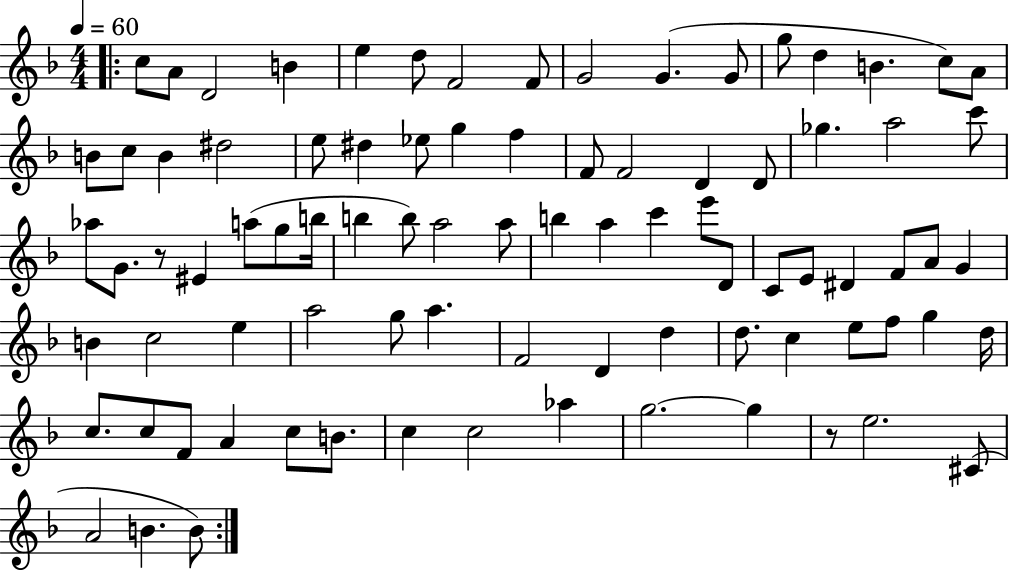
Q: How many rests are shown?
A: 2